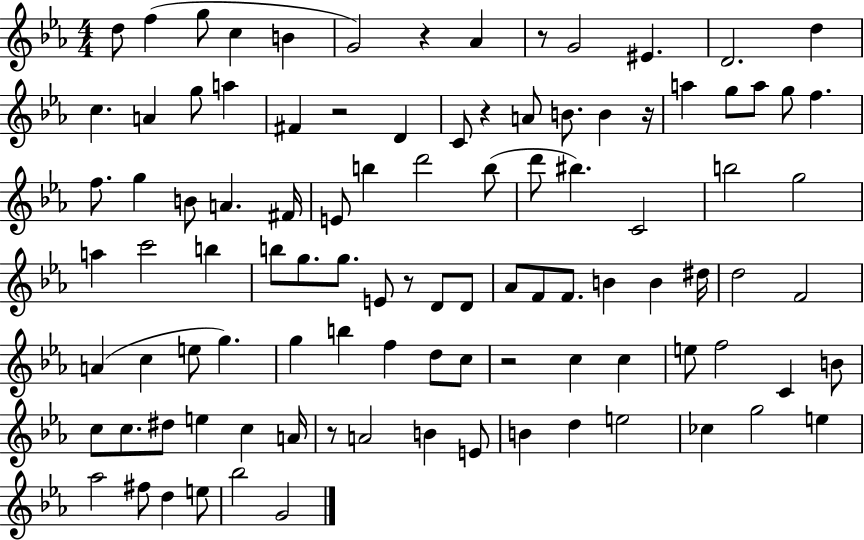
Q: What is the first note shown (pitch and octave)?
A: D5